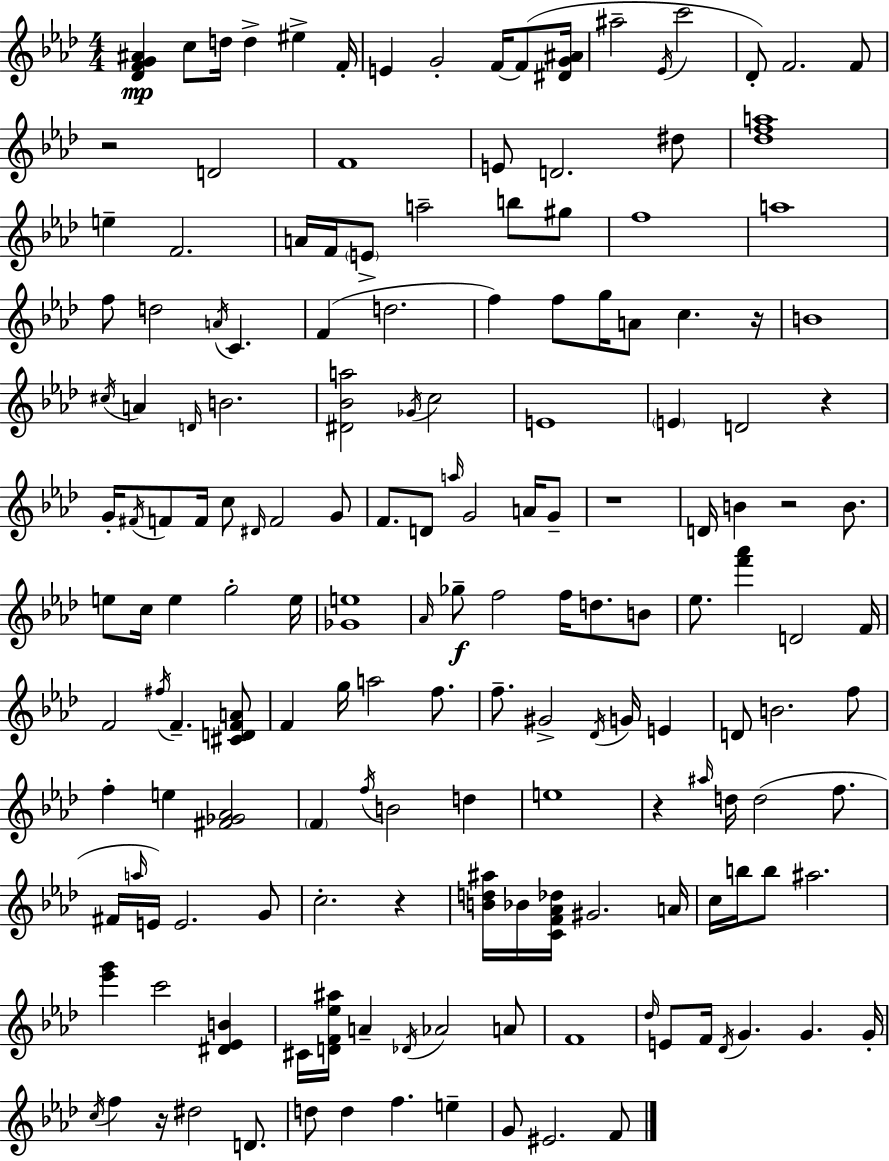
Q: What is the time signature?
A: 4/4